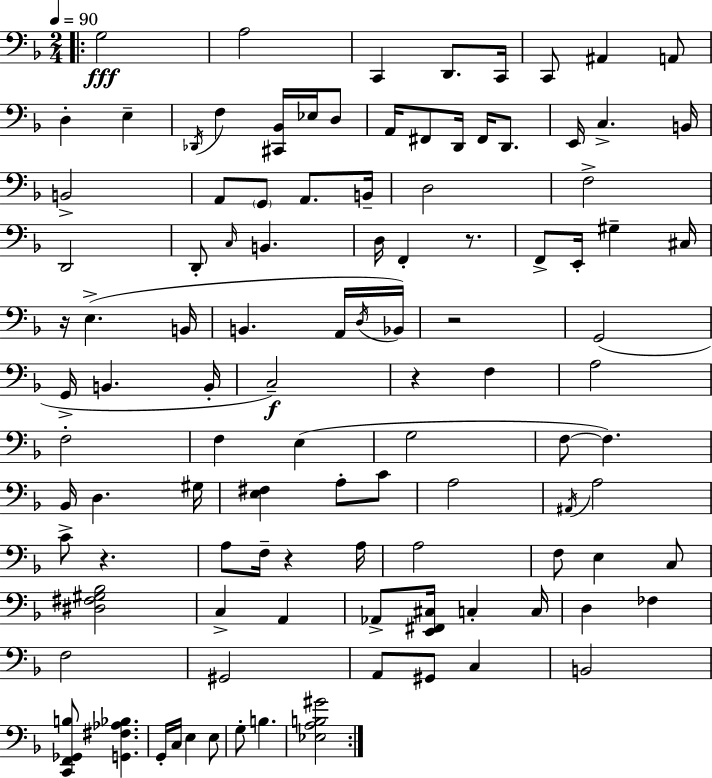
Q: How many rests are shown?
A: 6